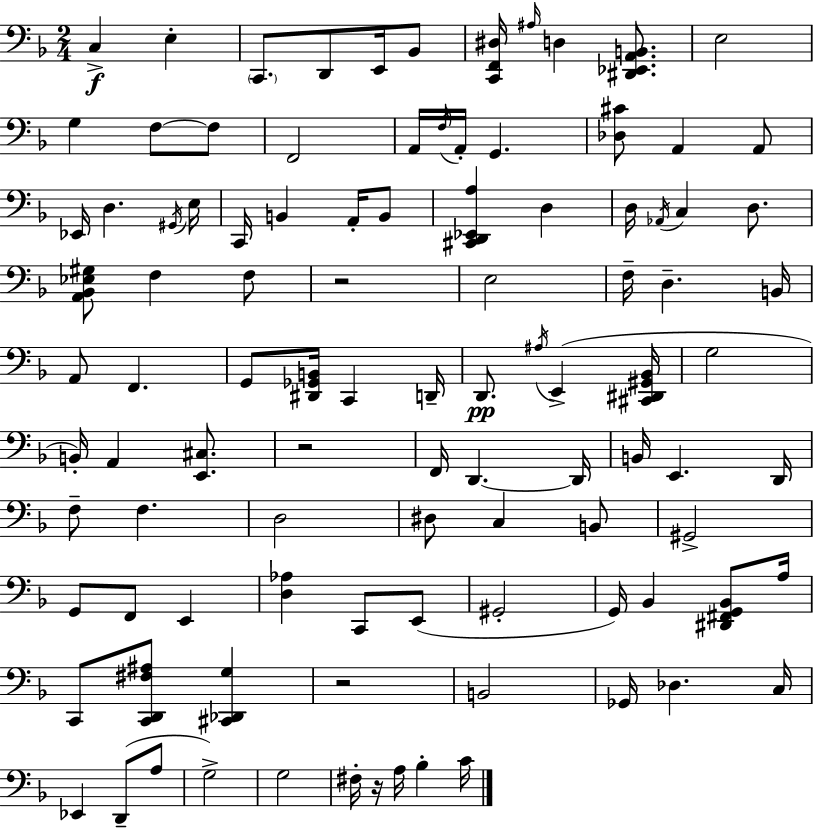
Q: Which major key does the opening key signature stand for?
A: F major